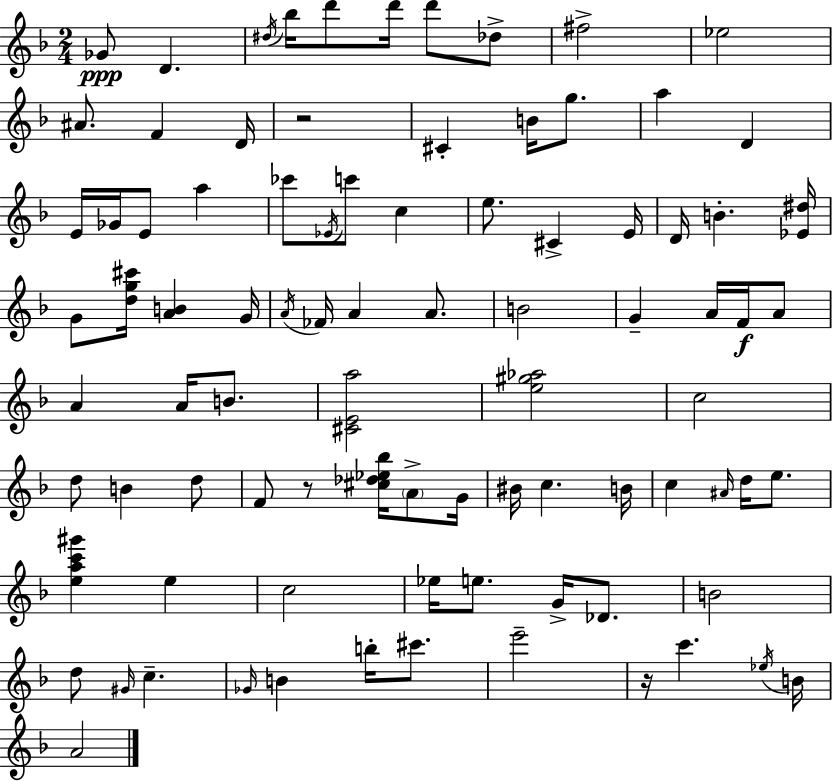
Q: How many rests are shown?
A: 3